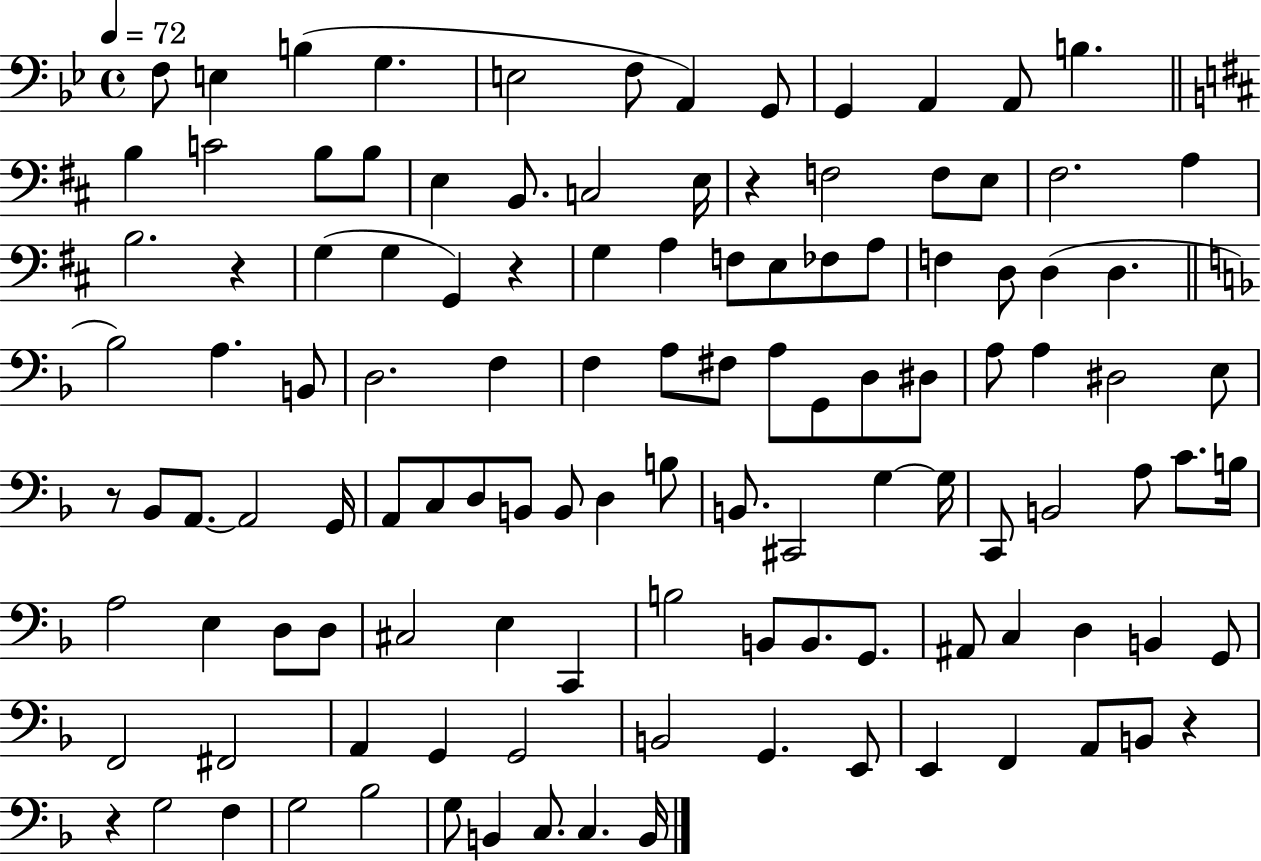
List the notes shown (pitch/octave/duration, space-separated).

F3/e E3/q B3/q G3/q. E3/h F3/e A2/q G2/e G2/q A2/q A2/e B3/q. B3/q C4/h B3/e B3/e E3/q B2/e. C3/h E3/s R/q F3/h F3/e E3/e F#3/h. A3/q B3/h. R/q G3/q G3/q G2/q R/q G3/q A3/q F3/e E3/e Fb3/e A3/e F3/q D3/e D3/q D3/q. Bb3/h A3/q. B2/e D3/h. F3/q F3/q A3/e F#3/e A3/e G2/e D3/e D#3/e A3/e A3/q D#3/h E3/e R/e Bb2/e A2/e. A2/h G2/s A2/e C3/e D3/e B2/e B2/e D3/q B3/e B2/e. C#2/h G3/q G3/s C2/e B2/h A3/e C4/e. B3/s A3/h E3/q D3/e D3/e C#3/h E3/q C2/q B3/h B2/e B2/e. G2/e. A#2/e C3/q D3/q B2/q G2/e F2/h F#2/h A2/q G2/q G2/h B2/h G2/q. E2/e E2/q F2/q A2/e B2/e R/q R/q G3/h F3/q G3/h Bb3/h G3/e B2/q C3/e. C3/q. B2/s